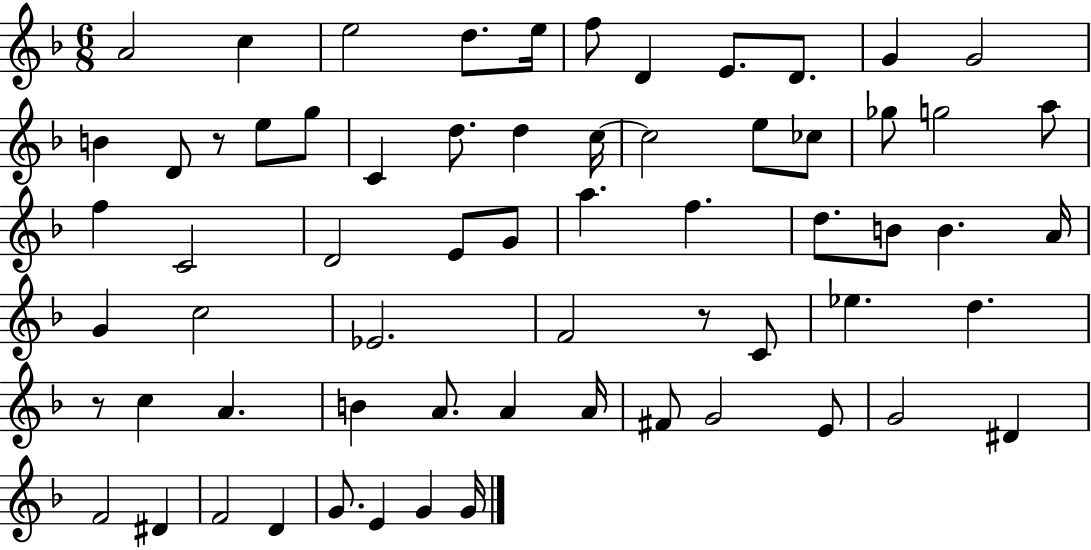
{
  \clef treble
  \numericTimeSignature
  \time 6/8
  \key f \major
  a'2 c''4 | e''2 d''8. e''16 | f''8 d'4 e'8. d'8. | g'4 g'2 | \break b'4 d'8 r8 e''8 g''8 | c'4 d''8. d''4 c''16~ | c''2 e''8 ces''8 | ges''8 g''2 a''8 | \break f''4 c'2 | d'2 e'8 g'8 | a''4. f''4. | d''8. b'8 b'4. a'16 | \break g'4 c''2 | ees'2. | f'2 r8 c'8 | ees''4. d''4. | \break r8 c''4 a'4. | b'4 a'8. a'4 a'16 | fis'8 g'2 e'8 | g'2 dis'4 | \break f'2 dis'4 | f'2 d'4 | g'8. e'4 g'4 g'16 | \bar "|."
}